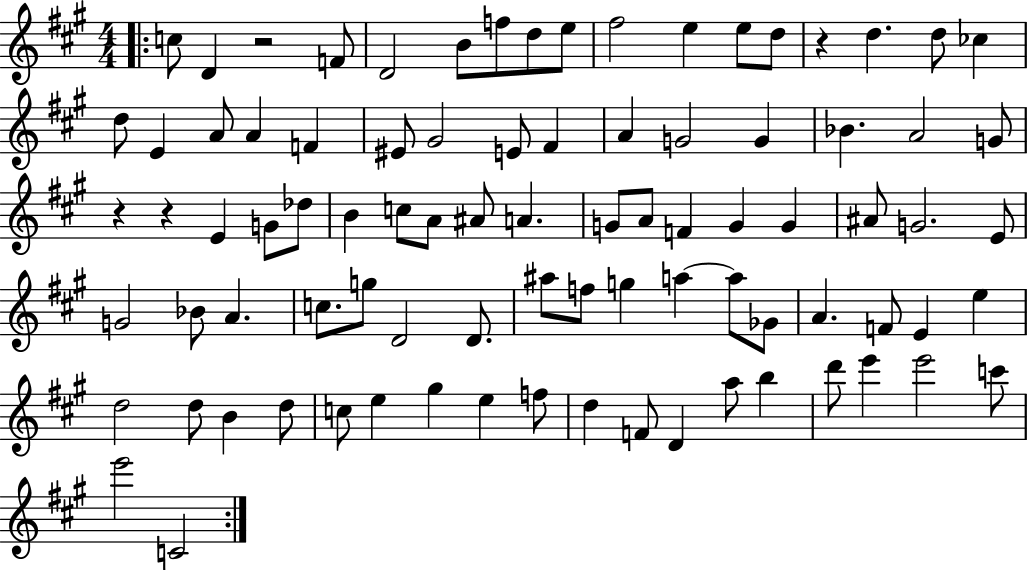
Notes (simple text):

C5/e D4/q R/h F4/e D4/h B4/e F5/e D5/e E5/e F#5/h E5/q E5/e D5/e R/q D5/q. D5/e Cb5/q D5/e E4/q A4/e A4/q F4/q E#4/e G#4/h E4/e F#4/q A4/q G4/h G4/q Bb4/q. A4/h G4/e R/q R/q E4/q G4/e Db5/e B4/q C5/e A4/e A#4/e A4/q. G4/e A4/e F4/q G4/q G4/q A#4/e G4/h. E4/e G4/h Bb4/e A4/q. C5/e. G5/e D4/h D4/e. A#5/e F5/e G5/q A5/q A5/e Gb4/e A4/q. F4/e E4/q E5/q D5/h D5/e B4/q D5/e C5/e E5/q G#5/q E5/q F5/e D5/q F4/e D4/q A5/e B5/q D6/e E6/q E6/h C6/e E6/h C4/h